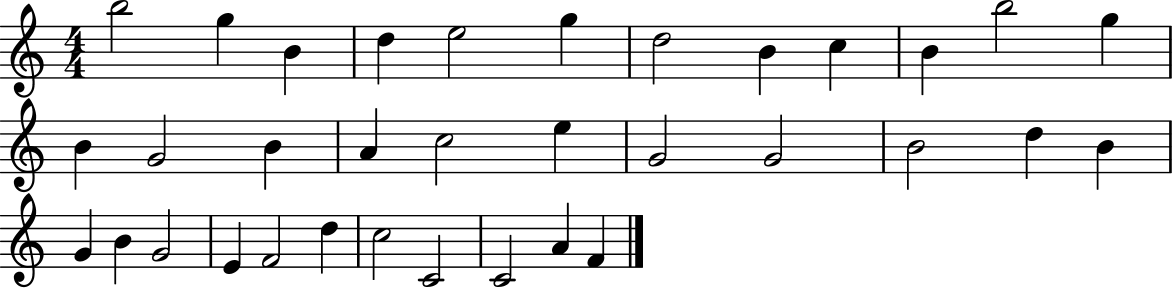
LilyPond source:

{
  \clef treble
  \numericTimeSignature
  \time 4/4
  \key c \major
  b''2 g''4 b'4 | d''4 e''2 g''4 | d''2 b'4 c''4 | b'4 b''2 g''4 | \break b'4 g'2 b'4 | a'4 c''2 e''4 | g'2 g'2 | b'2 d''4 b'4 | \break g'4 b'4 g'2 | e'4 f'2 d''4 | c''2 c'2 | c'2 a'4 f'4 | \break \bar "|."
}